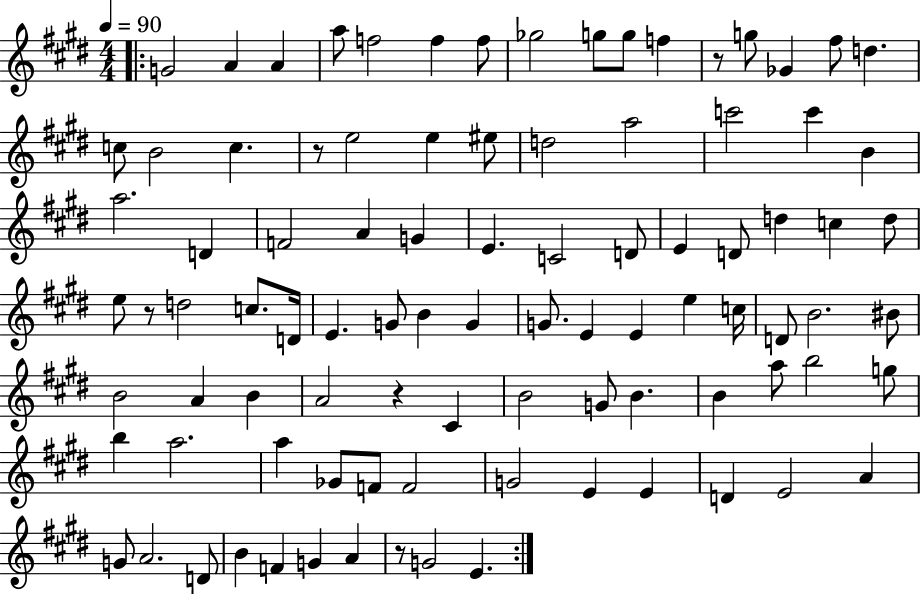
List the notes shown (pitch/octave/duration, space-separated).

G4/h A4/q A4/q A5/e F5/h F5/q F5/e Gb5/h G5/e G5/e F5/q R/e G5/e Gb4/q F#5/e D5/q. C5/e B4/h C5/q. R/e E5/h E5/q E#5/e D5/h A5/h C6/h C6/q B4/q A5/h. D4/q F4/h A4/q G4/q E4/q. C4/h D4/e E4/q D4/e D5/q C5/q D5/e E5/e R/e D5/h C5/e. D4/s E4/q. G4/e B4/q G4/q G4/e. E4/q E4/q E5/q C5/s D4/e B4/h. B#4/e B4/h A4/q B4/q A4/h R/q C#4/q B4/h G4/e B4/q. B4/q A5/e B5/h G5/e B5/q A5/h. A5/q Gb4/e F4/e F4/h G4/h E4/q E4/q D4/q E4/h A4/q G4/e A4/h. D4/e B4/q F4/q G4/q A4/q R/e G4/h E4/q.